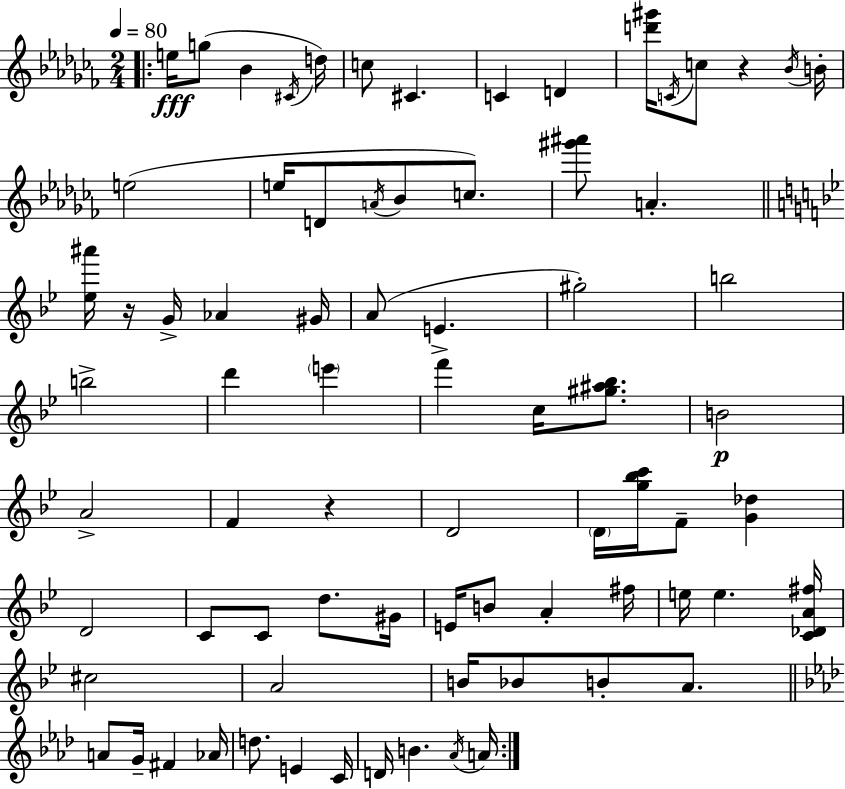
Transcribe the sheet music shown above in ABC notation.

X:1
T:
M:2/4
L:1/8
Q:1/4=80
K:Abm
|: !fff!=e/2 (=g B2 {/^C/2} =d/2) | =c ^C3 | =C2 =D2 | [=d'^g']/2 {/=C/2} =c z2 {/B/2} .=B/2 |
(=e4 | =e/2 =D {/=A/2} B =c3/2) | [^g'^a'] .=A3 ||
K:Bb
[e^a']/2 z/2 !accent!G/2 _A2 ^G/2 | (A !accent!=E3 | .^g4) | =b4 |
!accent!=b4 | d'2 =e'2 | f'2 c/2 [^g^ab]3/2 | !p!=B4 |
!accent!A4 | F2 z2 | D4 | D/2 [gbc']/2 !tenuto!F [G_d]2 |
D4 | C C d3/2 ^G/2 | =E/2 =B .A2 ^f/2 | =e/2 =e3 [C_DA^f]/2 |
^c4 | A4 | =B/2 _B .=B A3/2 ||
K:Ab
=A !tenuto!G/2 ^F2 _A/2 | =d3/2 =E2 C/2 | =D/2 =B3 {/A/2} =A/2 :|